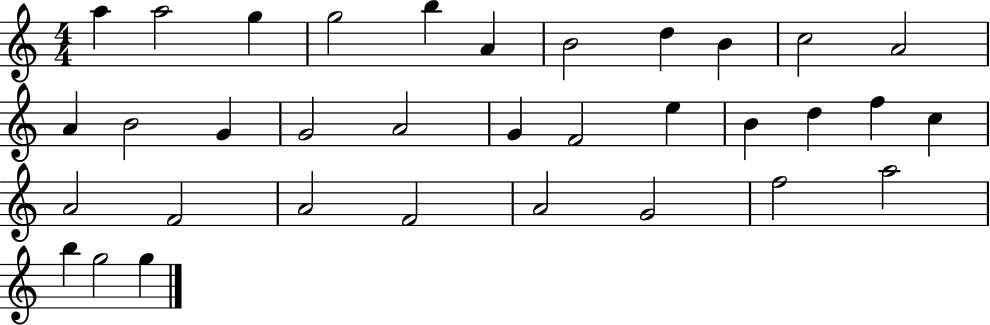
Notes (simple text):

A5/q A5/h G5/q G5/h B5/q A4/q B4/h D5/q B4/q C5/h A4/h A4/q B4/h G4/q G4/h A4/h G4/q F4/h E5/q B4/q D5/q F5/q C5/q A4/h F4/h A4/h F4/h A4/h G4/h F5/h A5/h B5/q G5/h G5/q